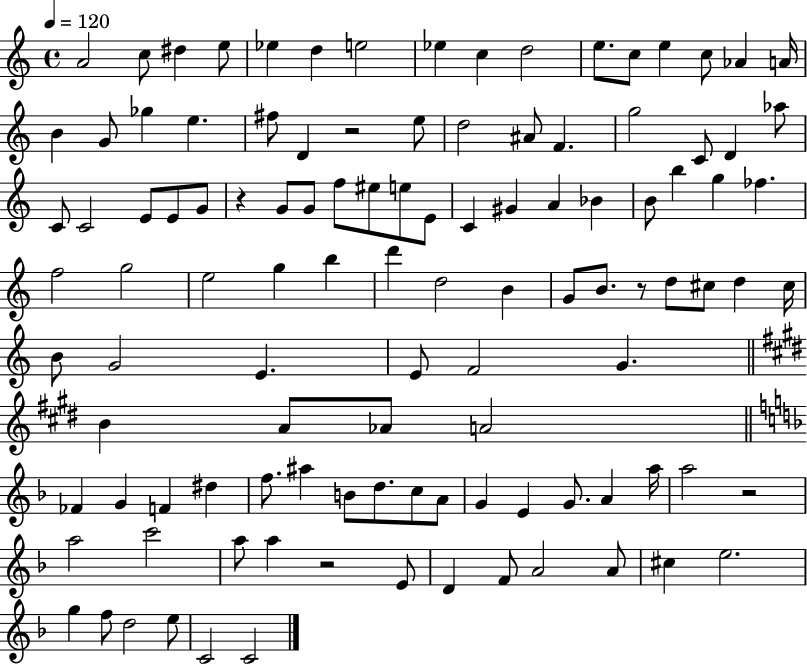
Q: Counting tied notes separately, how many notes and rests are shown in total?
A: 111